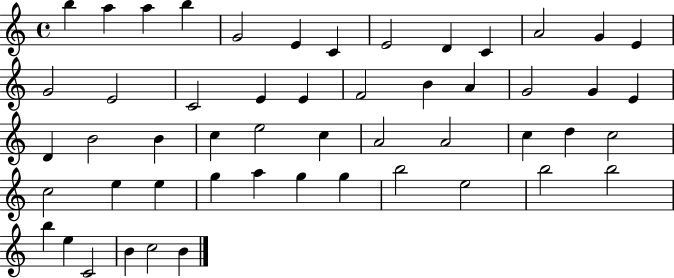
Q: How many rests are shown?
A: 0